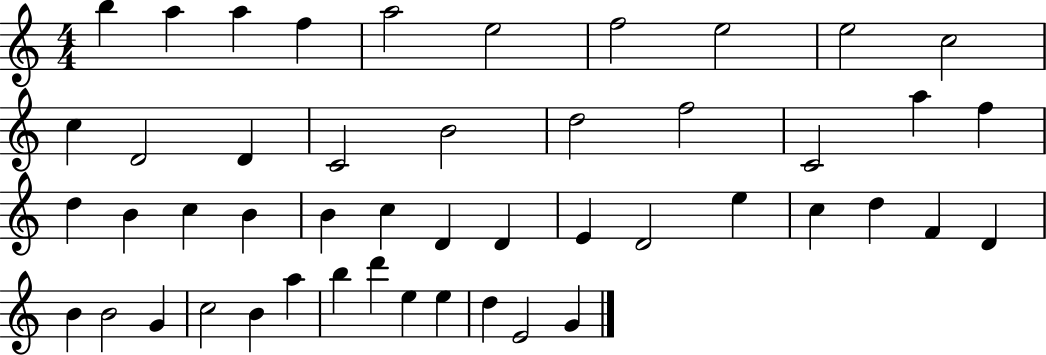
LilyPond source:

{
  \clef treble
  \numericTimeSignature
  \time 4/4
  \key c \major
  b''4 a''4 a''4 f''4 | a''2 e''2 | f''2 e''2 | e''2 c''2 | \break c''4 d'2 d'4 | c'2 b'2 | d''2 f''2 | c'2 a''4 f''4 | \break d''4 b'4 c''4 b'4 | b'4 c''4 d'4 d'4 | e'4 d'2 e''4 | c''4 d''4 f'4 d'4 | \break b'4 b'2 g'4 | c''2 b'4 a''4 | b''4 d'''4 e''4 e''4 | d''4 e'2 g'4 | \break \bar "|."
}